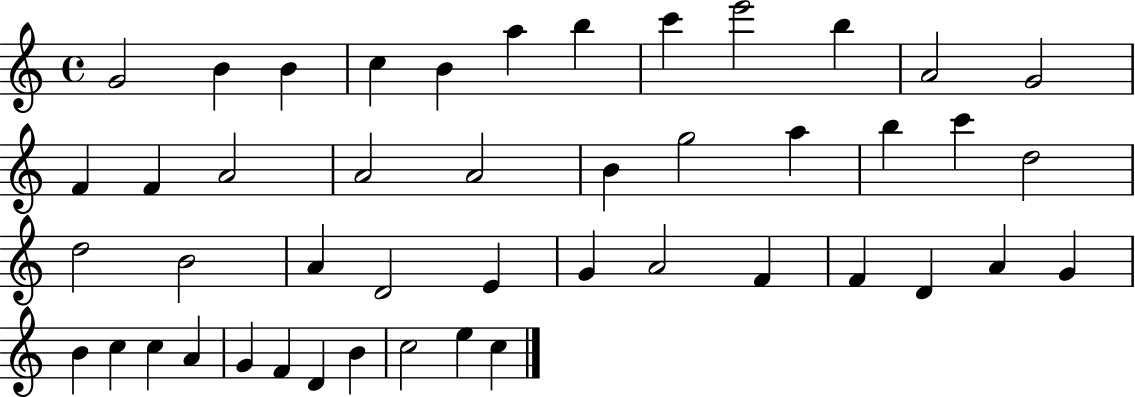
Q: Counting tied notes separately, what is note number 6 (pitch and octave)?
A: A5